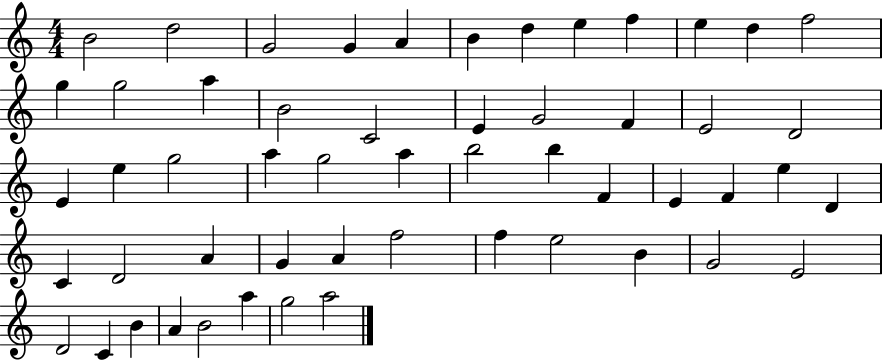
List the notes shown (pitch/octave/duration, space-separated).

B4/h D5/h G4/h G4/q A4/q B4/q D5/q E5/q F5/q E5/q D5/q F5/h G5/q G5/h A5/q B4/h C4/h E4/q G4/h F4/q E4/h D4/h E4/q E5/q G5/h A5/q G5/h A5/q B5/h B5/q F4/q E4/q F4/q E5/q D4/q C4/q D4/h A4/q G4/q A4/q F5/h F5/q E5/h B4/q G4/h E4/h D4/h C4/q B4/q A4/q B4/h A5/q G5/h A5/h